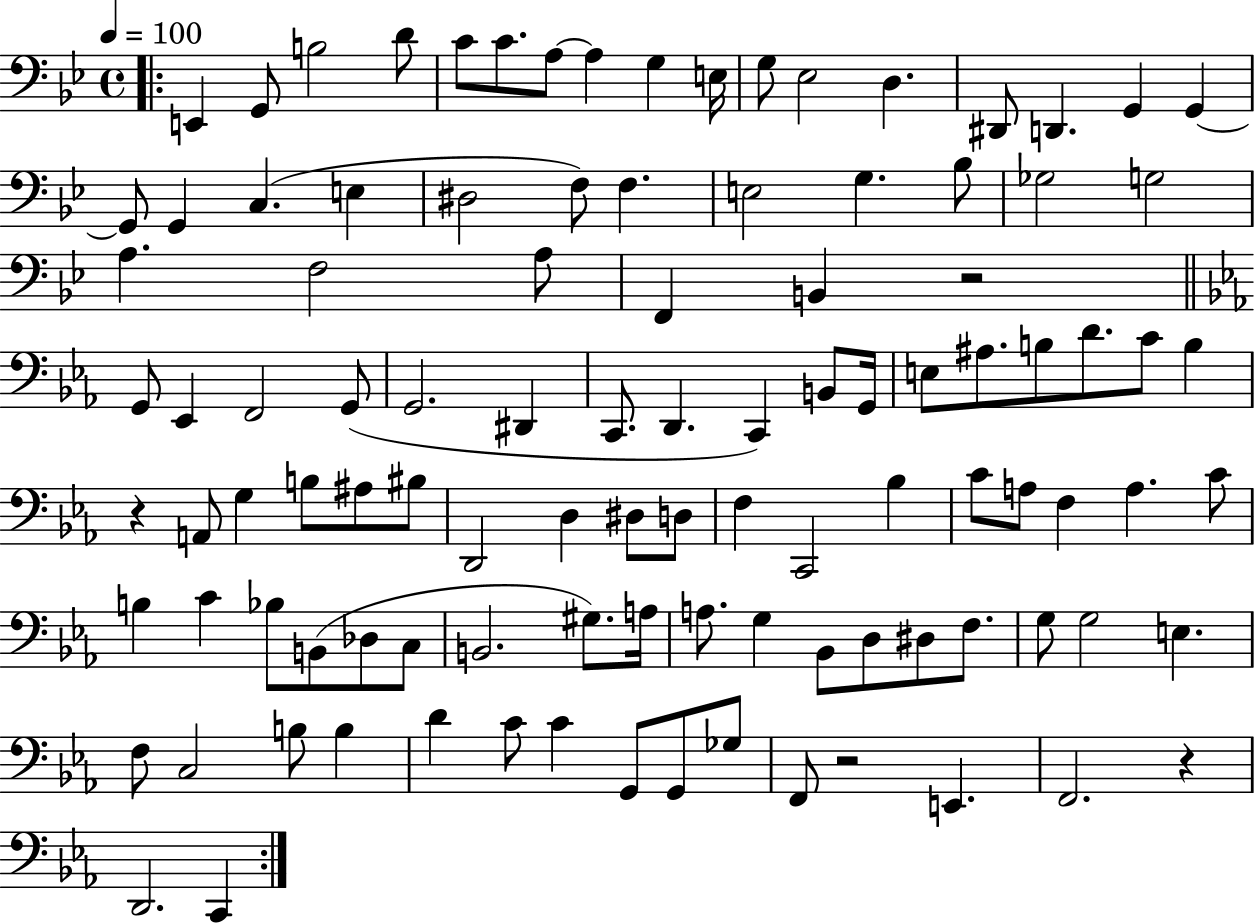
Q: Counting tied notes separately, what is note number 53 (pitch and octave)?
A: G3